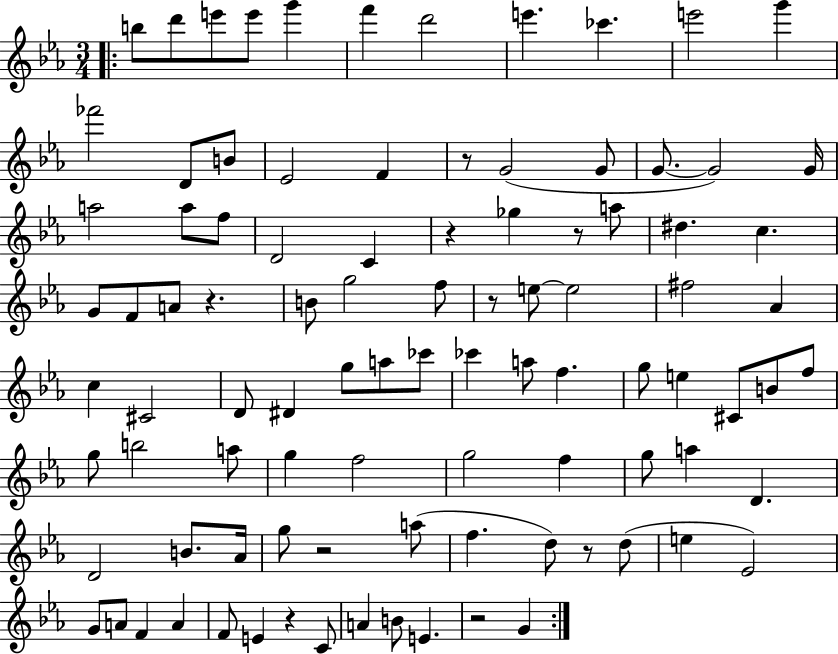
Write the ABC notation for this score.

X:1
T:
M:3/4
L:1/8
K:Eb
|: =b d' =e' =e' g'2 | f'2 d'4 | =e'3 _c'3 | =e'4 g'2 |
_f'4 D =B | E4 F2 | z (G4 G | G3/2- G4) G/2 |
=a4 =a f | D4 C2 | z2 _g2 z =a | ^d3 c3 |
G F =A z3 | =B g4 f | z =e- =e4 | ^f4 A2 |
c2 ^C4 | D ^D2 g =a _c' | _c'2 =a f3 | g =e2 ^C =B f |
g =b4 =a | g2 f4 | g4 f2 | g =a2 D3 |
D4 =B3/2 A/2 | g z4 (=a | f3 d) z (d | =e2 _E4) |
G =A F2 =A2 | F =E2 z2 C | =A2 =B =E3 | z4 G2 :|